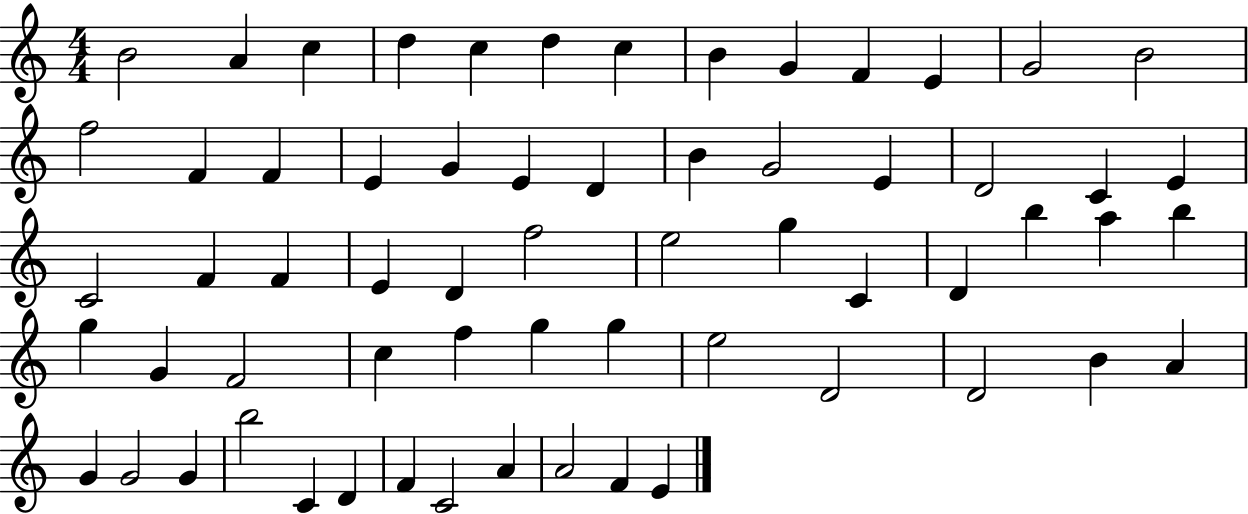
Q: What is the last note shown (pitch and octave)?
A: E4